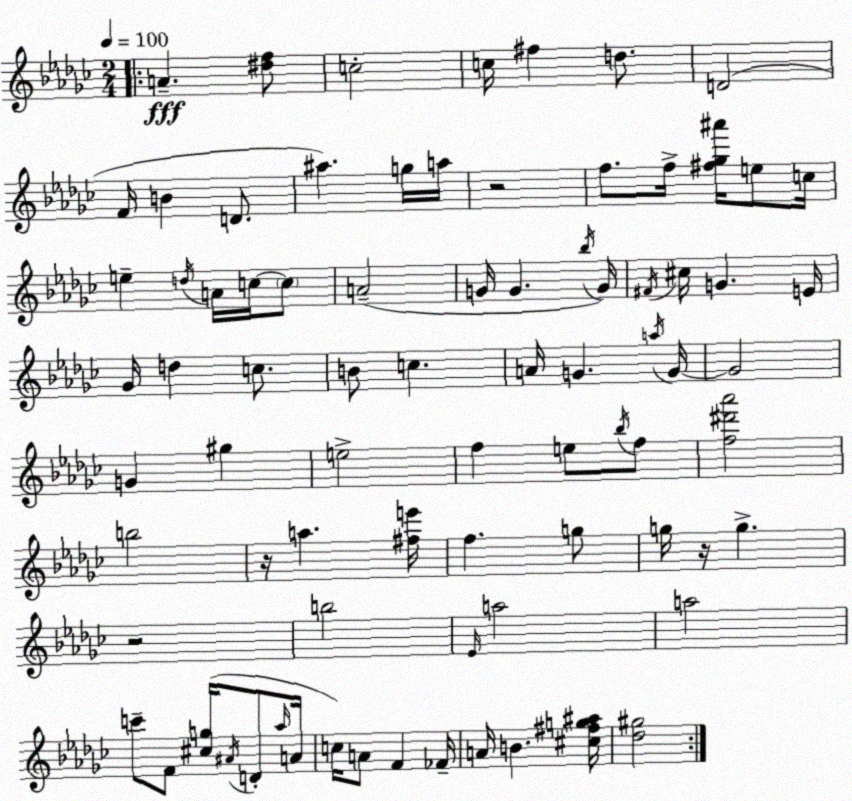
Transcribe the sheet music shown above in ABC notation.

X:1
T:
M:2/4
L:1/8
Q:1/4=100
K:Ebm
|: !fff!!tenuto!=A3 [^df] | .=c4 | =c/2 ^f2 =d3/2 | (=D4 |
F/2 =B2 =D3/2 | ^a3) =g/2 =a/2 | z4 | f3/2 !accent!f/2 [^fg^a']/2 =e =c/2 |
!tenuto!=e2 {/=d/2} =A/2 =c/2- =c | (!tenuto!=A4 | =G/2 =G3 {/b/2} =G/2) | {/^F/2} ^c/2 =G3 =E/2 |
G/2 =d2 =c3/2 | =B =c3 | =A/2 =G3 {/=a/2} =G/2- | =G4 |
=G2 ^g2 | !accent!=e4 | f2 =e {/b/2} f | [f^d'a']4 |
=b4 | z/2 =a3 [^f=e']/2 | f3 =g | =g/2 z/2 !accent!=g3 |
z4 | =b4 | {E/2} =a4 | =a4 |
!tenuto!=c' F ([^c=g]/2 {/^A/2} .=D {_a/2} =A/2 | =c/2) =A F2 !tenuto!_F/2 | =A/2 =B3 [^c^f=g^a]/2 | [d^g]4 :|